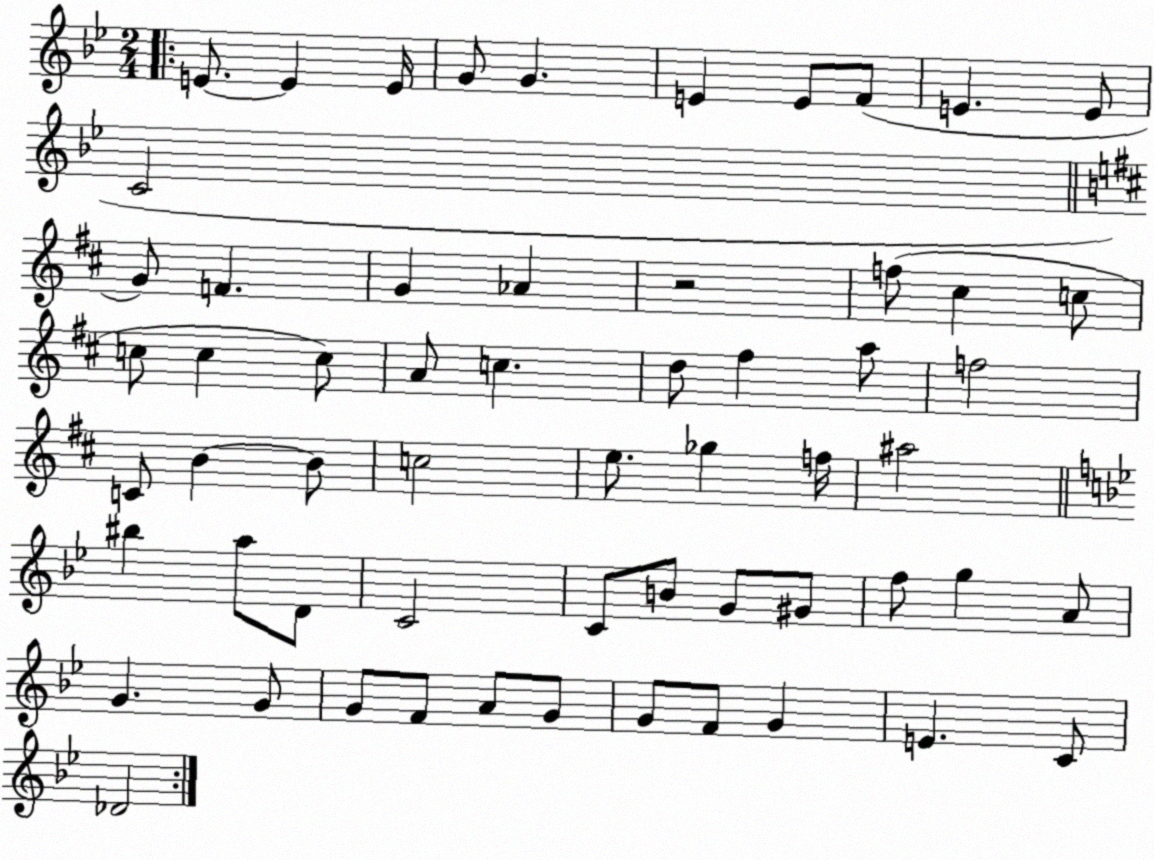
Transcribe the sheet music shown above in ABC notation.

X:1
T:
M:2/4
L:1/8
K:Bb
|: =E3/2- =E2 =E/2 | G G3 | =E2 =E (F | =E3 =E |
C4 ||
K:D
G) =F3 | G2 _A2 | z4 | (=f c2 =c |
=c =c2 =c) | A =c3 | d f2 a | =f4 |
=C B2- B | =c4 | e3/2 _g2 =f/2 | ^a4 ||
K:Bb
^b2 a D | C4 | C =B G ^G | f g2 A |
G3 G | G F A G | G F G2 | =E3 C |
_D4 :|